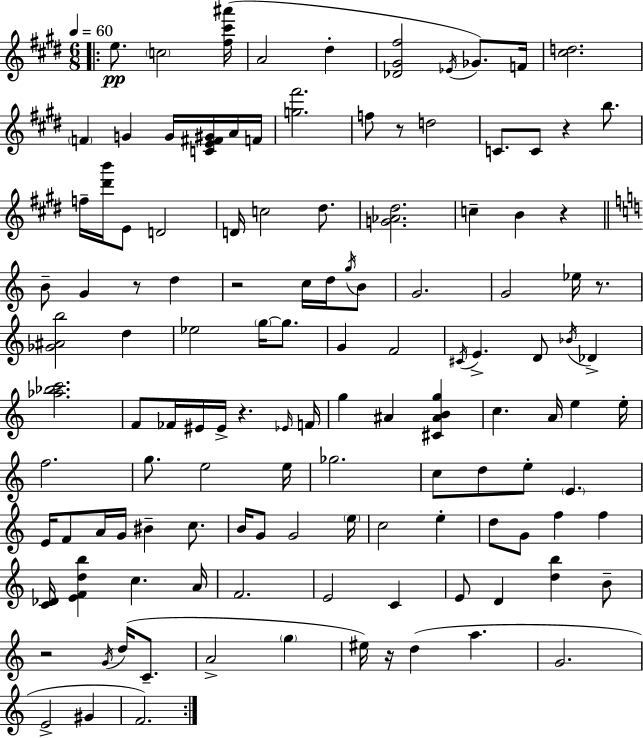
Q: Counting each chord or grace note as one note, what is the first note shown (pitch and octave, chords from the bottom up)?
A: E5